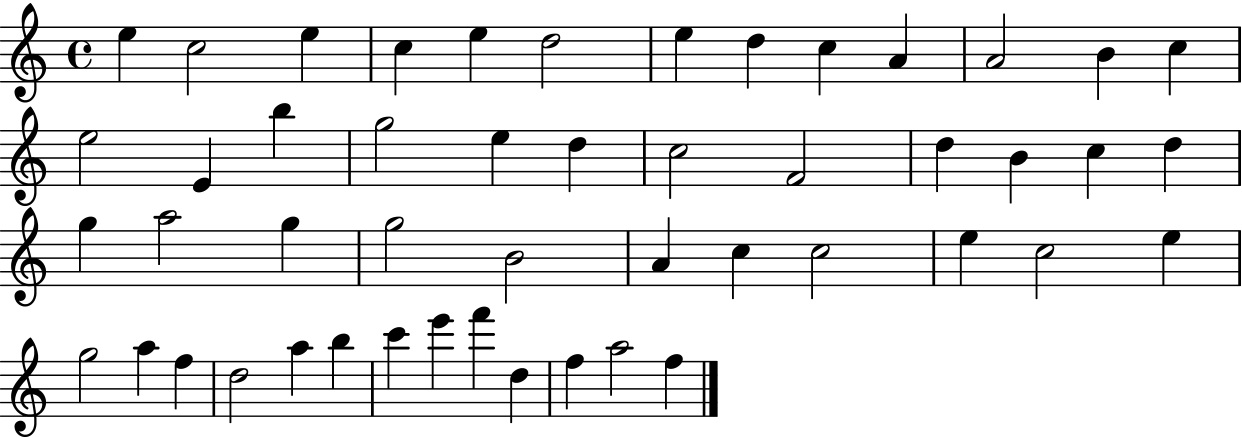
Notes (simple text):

E5/q C5/h E5/q C5/q E5/q D5/h E5/q D5/q C5/q A4/q A4/h B4/q C5/q E5/h E4/q B5/q G5/h E5/q D5/q C5/h F4/h D5/q B4/q C5/q D5/q G5/q A5/h G5/q G5/h B4/h A4/q C5/q C5/h E5/q C5/h E5/q G5/h A5/q F5/q D5/h A5/q B5/q C6/q E6/q F6/q D5/q F5/q A5/h F5/q